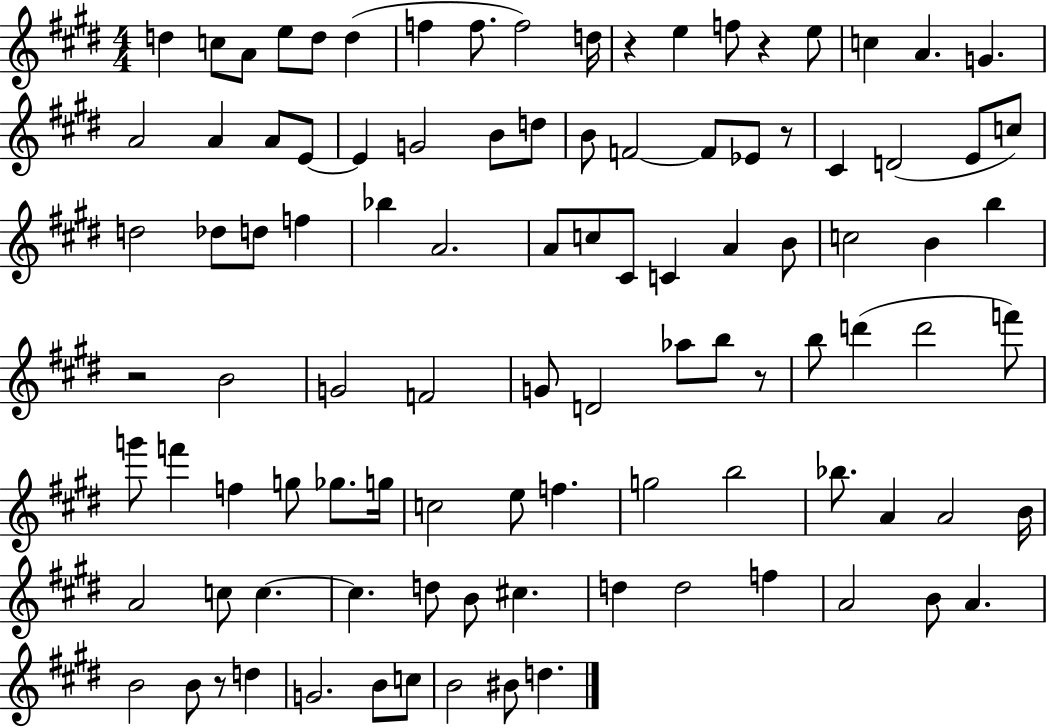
{
  \clef treble
  \numericTimeSignature
  \time 4/4
  \key e \major
  d''4 c''8 a'8 e''8 d''8 d''4( | f''4 f''8. f''2) d''16 | r4 e''4 f''8 r4 e''8 | c''4 a'4. g'4. | \break a'2 a'4 a'8 e'8~ | e'4 g'2 b'8 d''8 | b'8 f'2~ f'8 ees'8 r8 | cis'4 d'2( e'8 c''8) | \break d''2 des''8 d''8 f''4 | bes''4 a'2. | a'8 c''8 cis'8 c'4 a'4 b'8 | c''2 b'4 b''4 | \break r2 b'2 | g'2 f'2 | g'8 d'2 aes''8 b''8 r8 | b''8 d'''4( d'''2 f'''8) | \break g'''8 f'''4 f''4 g''8 ges''8. g''16 | c''2 e''8 f''4. | g''2 b''2 | bes''8. a'4 a'2 b'16 | \break a'2 c''8 c''4.~ | c''4. d''8 b'8 cis''4. | d''4 d''2 f''4 | a'2 b'8 a'4. | \break b'2 b'8 r8 d''4 | g'2. b'8 c''8 | b'2 bis'8 d''4. | \bar "|."
}